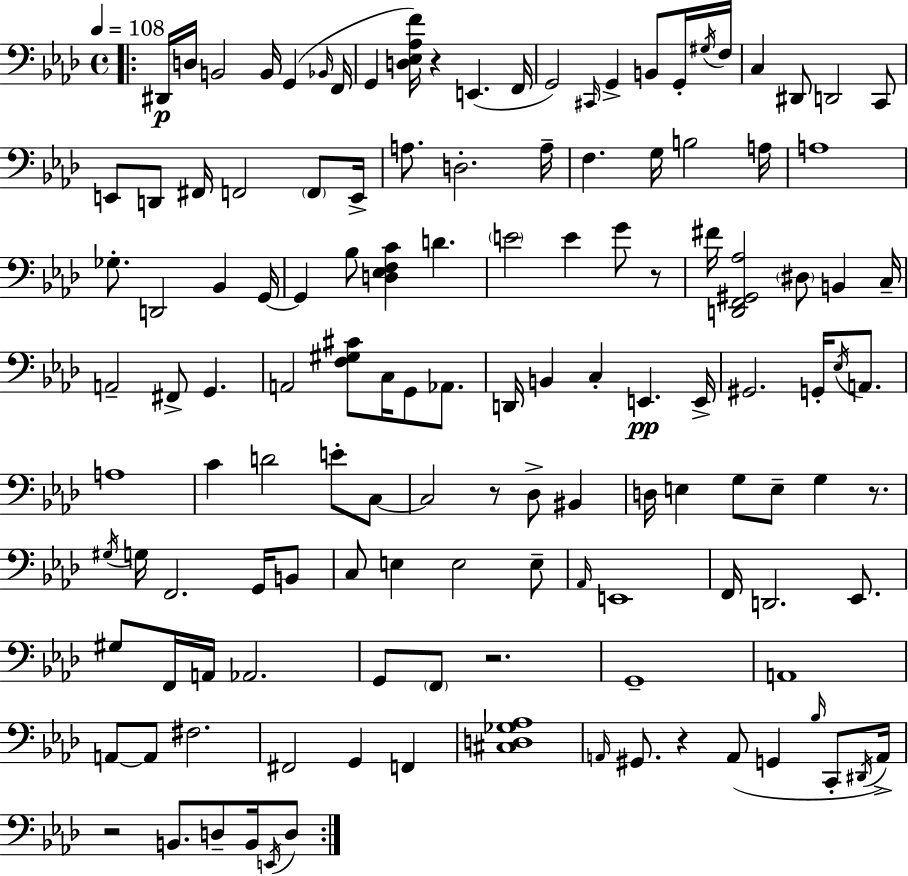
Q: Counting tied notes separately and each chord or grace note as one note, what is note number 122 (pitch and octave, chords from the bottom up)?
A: B2